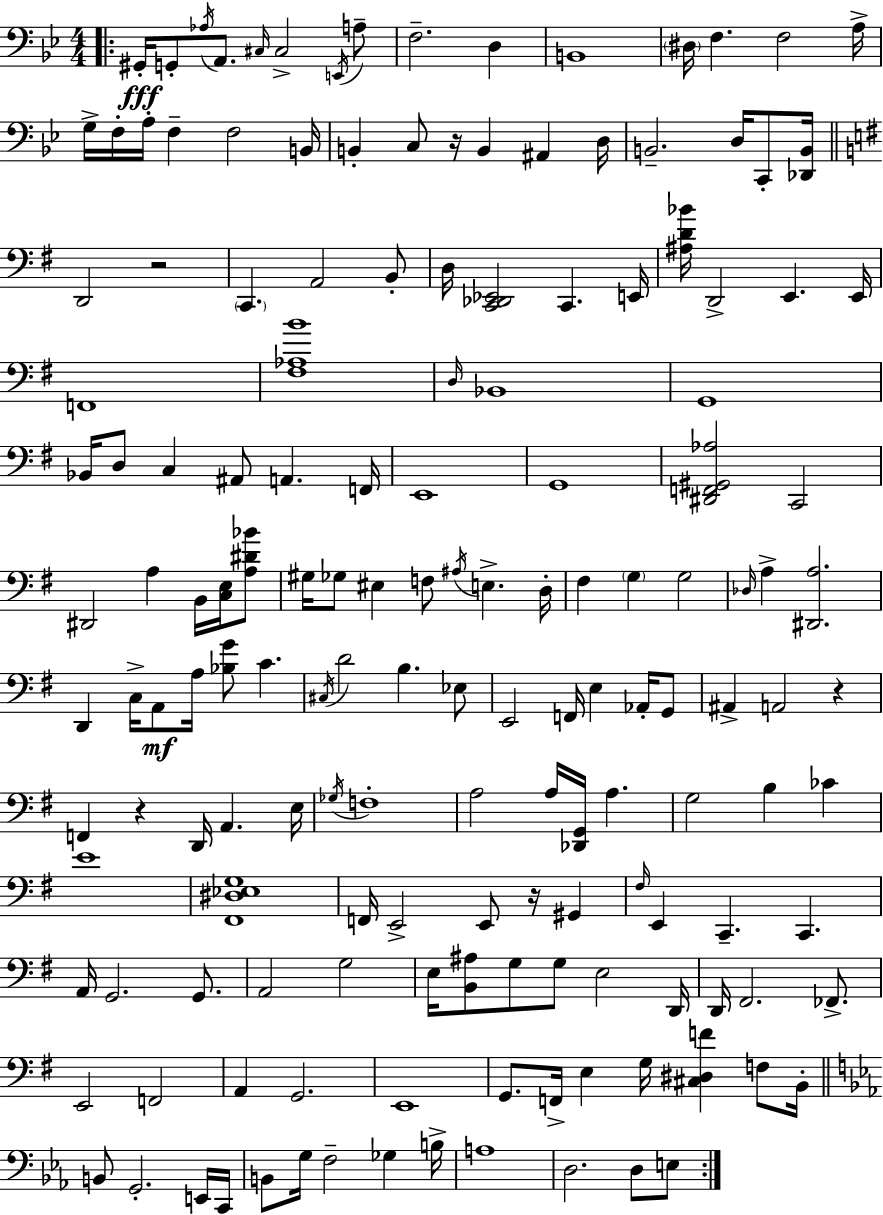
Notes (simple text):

G#2/s G2/e {Ab3/s} A2/e. {C#3/s} C#3/h {E2/s} A3/e F3/h. D3/q B2/w D#3/s F3/q. F3/h A3/s G3/s F3/s A3/s F3/q F3/h B2/s B2/q C3/e R/s B2/q A#2/q D3/s B2/h. D3/s C2/e [Db2,B2]/s D2/h R/h C2/q. A2/h B2/e D3/s [C2,Db2,Eb2]/h C2/q. E2/s [A#3,D4,Bb4]/s D2/h E2/q. E2/s F2/w [F#3,Ab3,B4]/w {D3/s} Bb2/w G2/w Bb2/s D3/e C3/q A#2/e A2/q. F2/s E2/w G2/w [D#2,F2,G#2,Ab3]/h C2/h D#2/h A3/q B2/s [C3,E3]/s [A3,D#4,Bb4]/e G#3/s Gb3/e E#3/q F3/e {A#3/s} E3/q. D3/s F#3/q G3/q G3/h {Db3/s} A3/q [D#2,A3]/h. D2/q C3/s A2/e A3/s [Bb3,G4]/e C4/q. {C#3/s} D4/h B3/q. Eb3/e E2/h F2/s E3/q Ab2/s G2/e A#2/q A2/h R/q F2/q R/q D2/s A2/q. E3/s {Gb3/s} F3/w A3/h A3/s [Db2,G2]/s A3/q. G3/h B3/q Cb4/q E4/w [F#2,D#3,Eb3,G3]/w F2/s E2/h E2/e R/s G#2/q {F#3/s} E2/q C2/q. C2/q. A2/s G2/h. G2/e. A2/h G3/h E3/s [B2,A#3]/e G3/e G3/e E3/h D2/s D2/s F#2/h. Fb2/e. E2/h F2/h A2/q G2/h. E2/w G2/e. F2/s E3/q G3/s [C#3,D#3,F4]/q F3/e B2/s B2/e G2/h. E2/s C2/s B2/e G3/s F3/h Gb3/q B3/s A3/w D3/h. D3/e E3/e